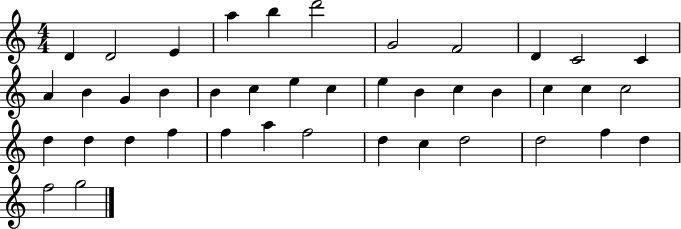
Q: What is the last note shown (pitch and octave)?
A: G5